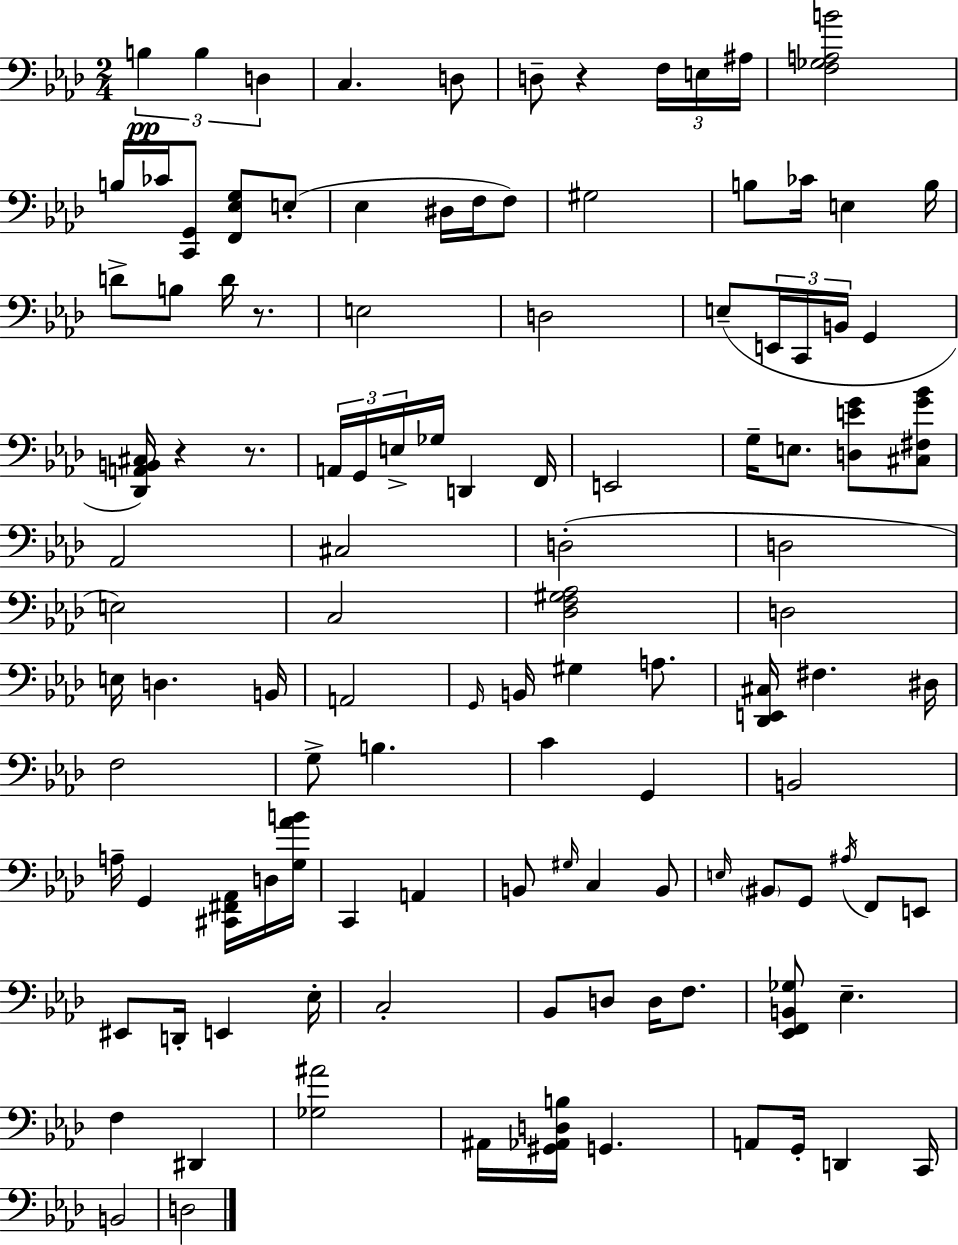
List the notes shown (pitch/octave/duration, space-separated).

3(B3/q B3/q D3/q) C3/q. D3/e D3/e R/q 3(F3/s E3/s A#3/s) [F3,Gb3,A3,B4]/h B3/s Cb4/s [C2,G2]/e [F2,Eb3,G3]/e E3/e Eb3/q D#3/s F3/s F3/e G#3/h B3/e Cb4/s E3/q B3/s D4/e B3/e D4/s R/e. E3/h D3/h E3/e 3(E2/s C2/s B2/s) G2/q [Db2,A2,B2,C#3]/s R/q R/e. 3(A2/s G2/s E3/s) Gb3/s D2/q F2/s E2/h G3/s E3/e. [D3,E4,G4]/e [C#3,F#3,G4,Bb4]/e Ab2/h C#3/h D3/h D3/h E3/h C3/h [Db3,F3,G#3,Ab3]/h D3/h E3/s D3/q. B2/s A2/h {G2/s} B2/s G#3/q A3/e. [Db2,E2,C#3]/s F#3/q. D#3/s F3/h G3/e B3/q. C4/q G2/q B2/h A3/s G2/q [C#2,F#2,Ab2]/s D3/s [G3,Ab4,B4]/s C2/q A2/q B2/e {G#3/s} C3/q B2/e {E3/s} B#2/e G2/e {A#3/s} F2/e E2/e E#2/e D2/s E2/q Eb3/s C3/h Bb2/e D3/e D3/s F3/e. [Eb2,F2,B2,Gb3]/e Eb3/q. F3/q D#2/q [Gb3,A#4]/h A#2/s [G#2,Ab2,D3,B3]/s G2/q. A2/e G2/s D2/q C2/s B2/h D3/h